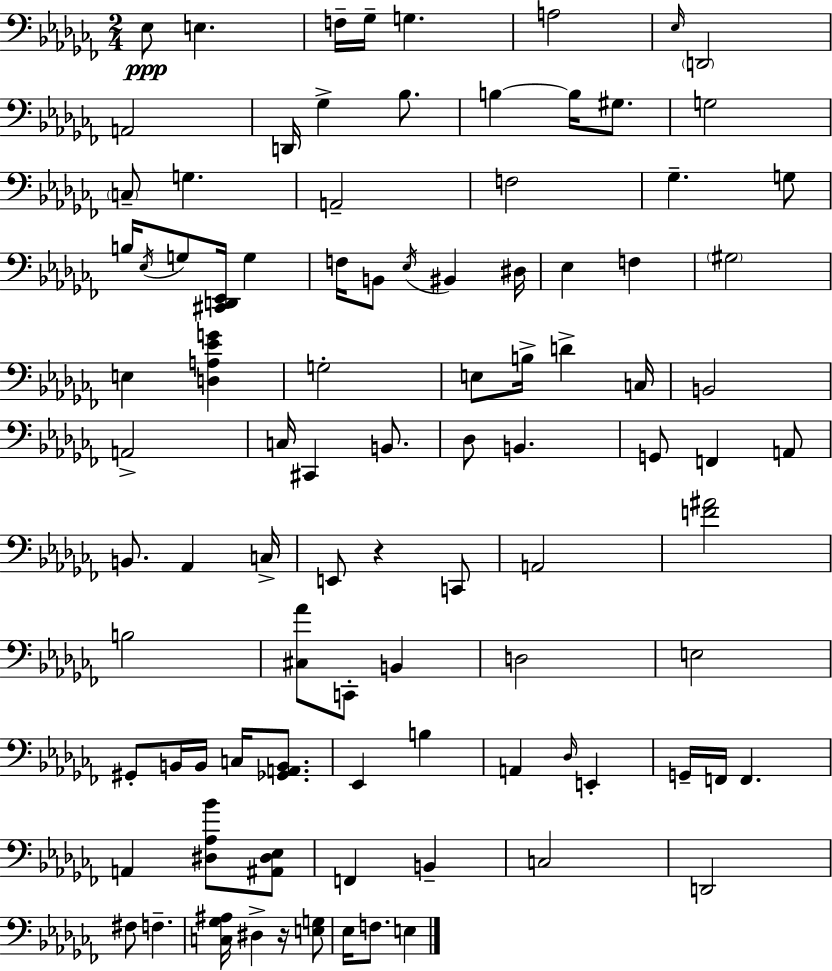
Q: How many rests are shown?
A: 2